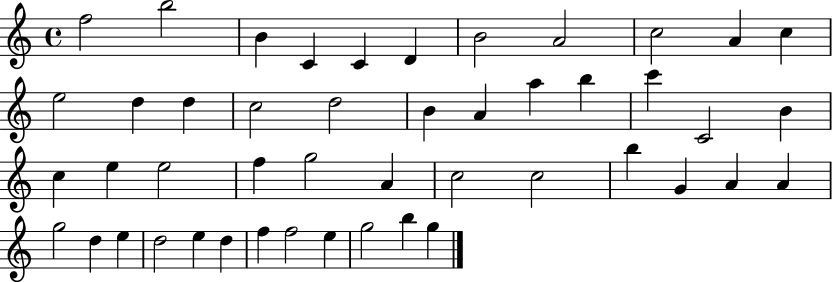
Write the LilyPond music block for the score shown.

{
  \clef treble
  \time 4/4
  \defaultTimeSignature
  \key c \major
  f''2 b''2 | b'4 c'4 c'4 d'4 | b'2 a'2 | c''2 a'4 c''4 | \break e''2 d''4 d''4 | c''2 d''2 | b'4 a'4 a''4 b''4 | c'''4 c'2 b'4 | \break c''4 e''4 e''2 | f''4 g''2 a'4 | c''2 c''2 | b''4 g'4 a'4 a'4 | \break g''2 d''4 e''4 | d''2 e''4 d''4 | f''4 f''2 e''4 | g''2 b''4 g''4 | \break \bar "|."
}